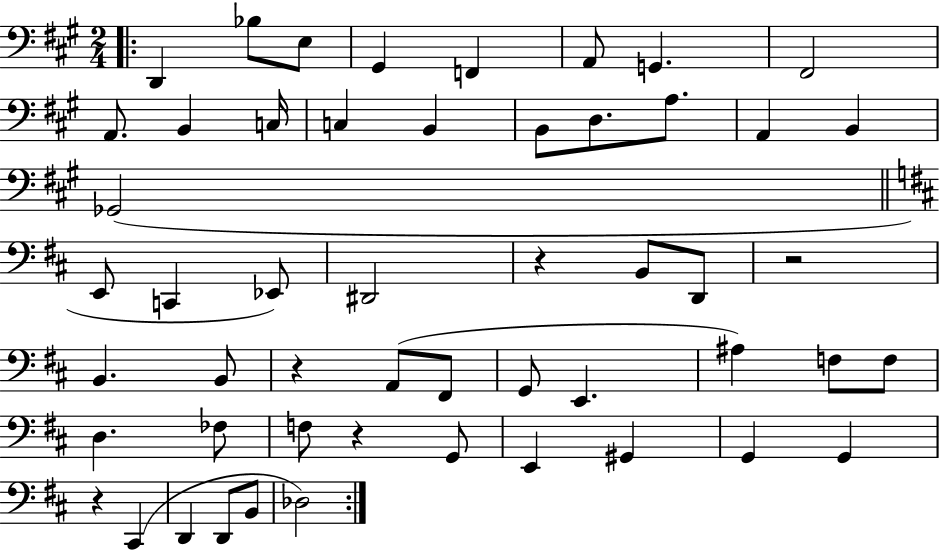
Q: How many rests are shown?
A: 5